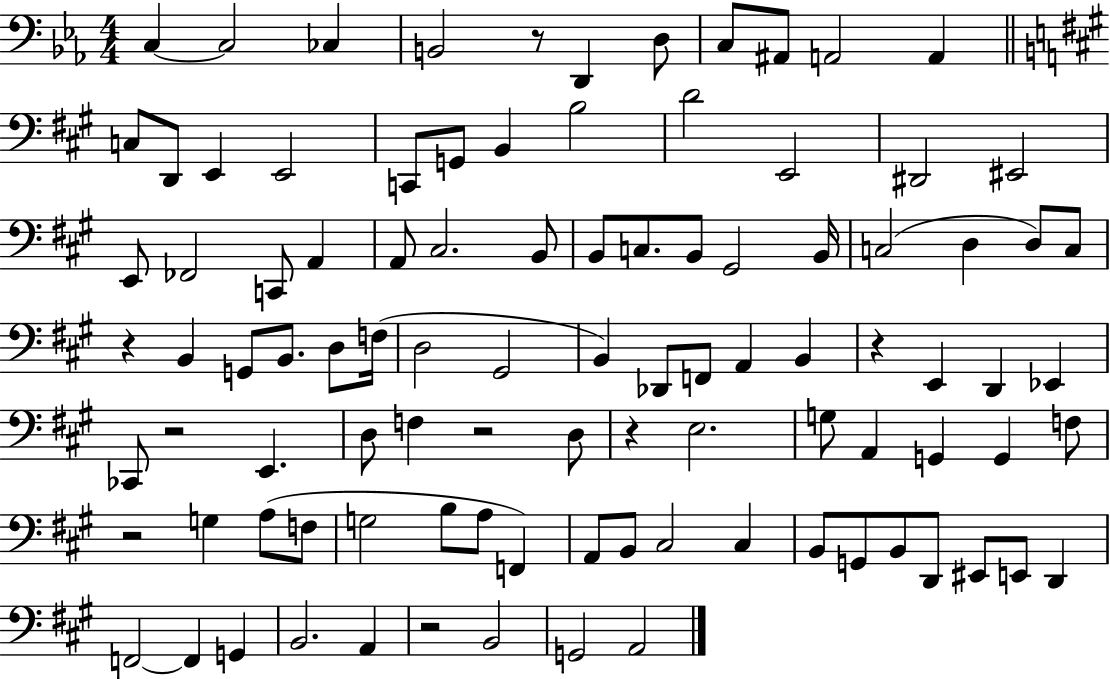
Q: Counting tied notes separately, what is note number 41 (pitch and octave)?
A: B2